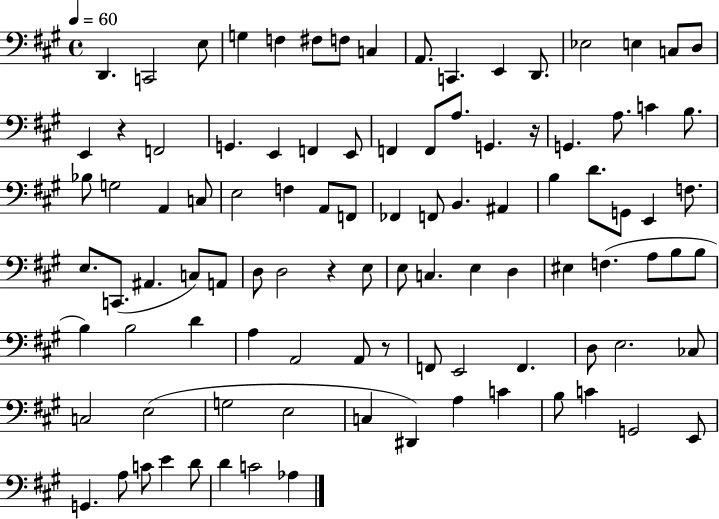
D2/q. C2/h E3/e G3/q F3/q F#3/e F3/e C3/q A2/e. C2/q. E2/q D2/e. Eb3/h E3/q C3/e D3/e E2/q R/q F2/h G2/q. E2/q F2/q E2/e F2/q F2/e A3/e. G2/q. R/s G2/q. A3/e. C4/q B3/e. Bb3/e G3/h A2/q C3/e E3/h F3/q A2/e F2/e Fb2/q F2/e B2/q. A#2/q B3/q D4/e. G2/e E2/q F3/e. E3/e. C2/e. A#2/q. C3/e A2/e D3/e D3/h R/q E3/e E3/e C3/q. E3/q D3/q E#3/q F3/q. A3/e B3/e B3/e B3/q B3/h D4/q A3/q A2/h A2/e R/e F2/e E2/h F2/q. D3/e E3/h. Cb3/e C3/h E3/h G3/h E3/h C3/q D#2/q A3/q C4/q B3/e C4/q G2/h E2/e G2/q. A3/e C4/e E4/q D4/e D4/q C4/h Ab3/q